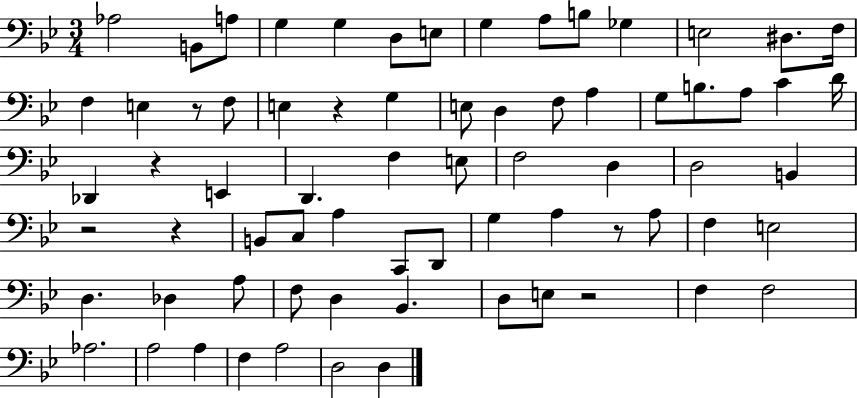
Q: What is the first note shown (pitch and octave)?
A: Ab3